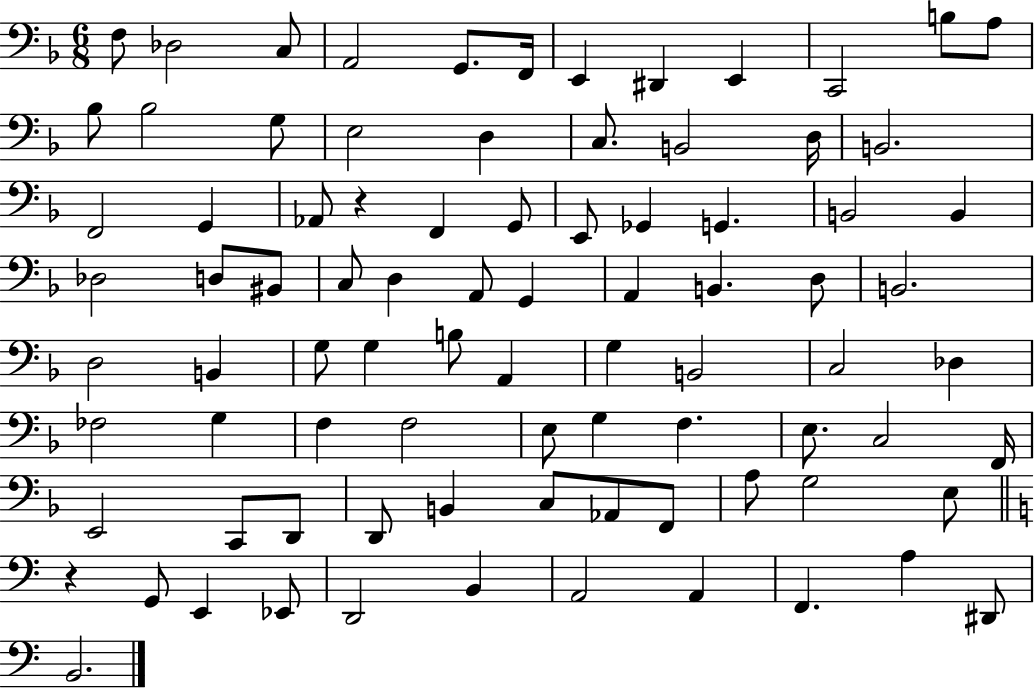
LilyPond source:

{
  \clef bass
  \numericTimeSignature
  \time 6/8
  \key f \major
  f8 des2 c8 | a,2 g,8. f,16 | e,4 dis,4 e,4 | c,2 b8 a8 | \break bes8 bes2 g8 | e2 d4 | c8. b,2 d16 | b,2. | \break f,2 g,4 | aes,8 r4 f,4 g,8 | e,8 ges,4 g,4. | b,2 b,4 | \break des2 d8 bis,8 | c8 d4 a,8 g,4 | a,4 b,4. d8 | b,2. | \break d2 b,4 | g8 g4 b8 a,4 | g4 b,2 | c2 des4 | \break fes2 g4 | f4 f2 | e8 g4 f4. | e8. c2 f,16 | \break e,2 c,8 d,8 | d,8 b,4 c8 aes,8 f,8 | a8 g2 e8 | \bar "||" \break \key c \major r4 g,8 e,4 ees,8 | d,2 b,4 | a,2 a,4 | f,4. a4 dis,8 | \break b,2. | \bar "|."
}